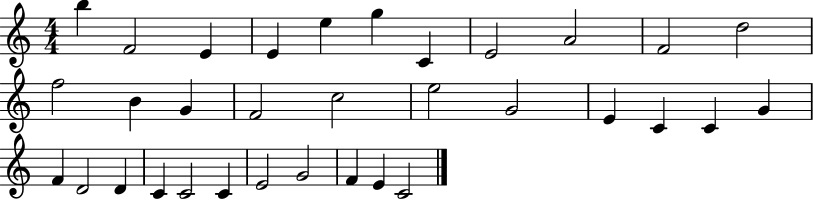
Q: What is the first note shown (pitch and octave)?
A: B5